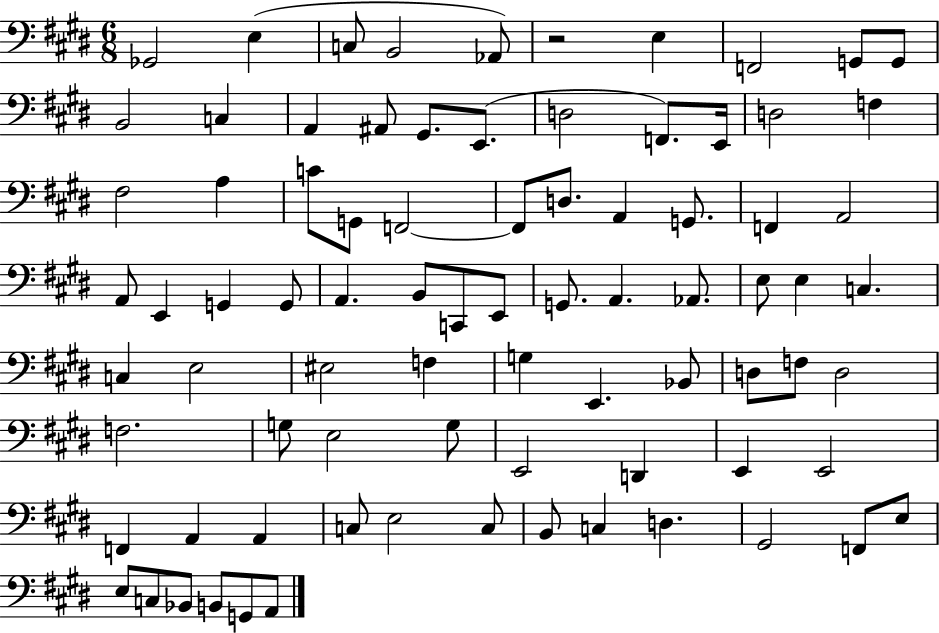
Gb2/h E3/q C3/e B2/h Ab2/e R/h E3/q F2/h G2/e G2/e B2/h C3/q A2/q A#2/e G#2/e. E2/e. D3/h F2/e. E2/s D3/h F3/q F#3/h A3/q C4/e G2/e F2/h F2/e D3/e. A2/q G2/e. F2/q A2/h A2/e E2/q G2/q G2/e A2/q. B2/e C2/e E2/e G2/e. A2/q. Ab2/e. E3/e E3/q C3/q. C3/q E3/h E#3/h F3/q G3/q E2/q. Bb2/e D3/e F3/e D3/h F3/h. G3/e E3/h G3/e E2/h D2/q E2/q E2/h F2/q A2/q A2/q C3/e E3/h C3/e B2/e C3/q D3/q. G#2/h F2/e E3/e E3/e C3/e Bb2/e B2/e G2/e A2/e